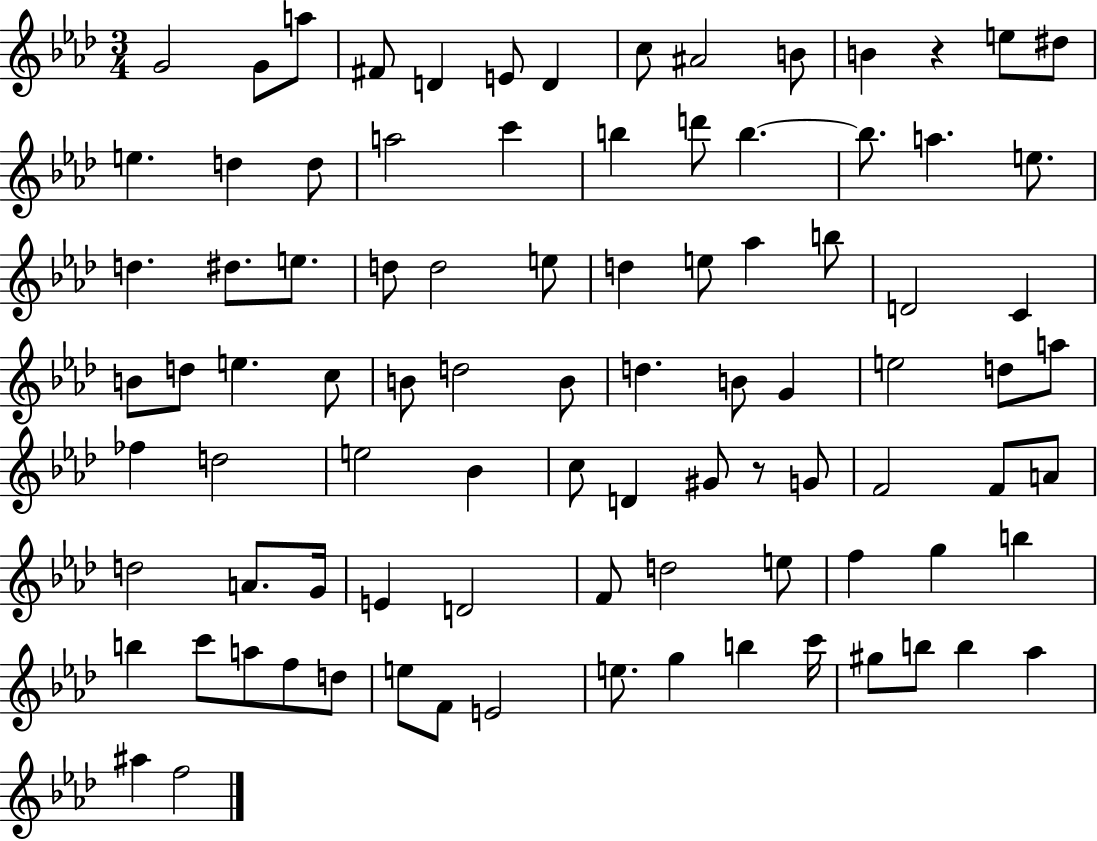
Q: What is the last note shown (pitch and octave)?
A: F5